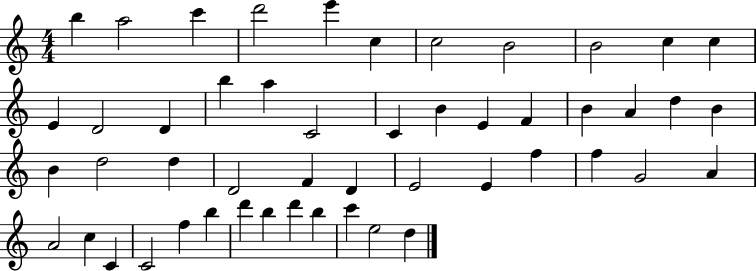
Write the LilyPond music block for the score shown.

{
  \clef treble
  \numericTimeSignature
  \time 4/4
  \key c \major
  b''4 a''2 c'''4 | d'''2 e'''4 c''4 | c''2 b'2 | b'2 c''4 c''4 | \break e'4 d'2 d'4 | b''4 a''4 c'2 | c'4 b'4 e'4 f'4 | b'4 a'4 d''4 b'4 | \break b'4 d''2 d''4 | d'2 f'4 d'4 | e'2 e'4 f''4 | f''4 g'2 a'4 | \break a'2 c''4 c'4 | c'2 f''4 b''4 | d'''4 b''4 d'''4 b''4 | c'''4 e''2 d''4 | \break \bar "|."
}